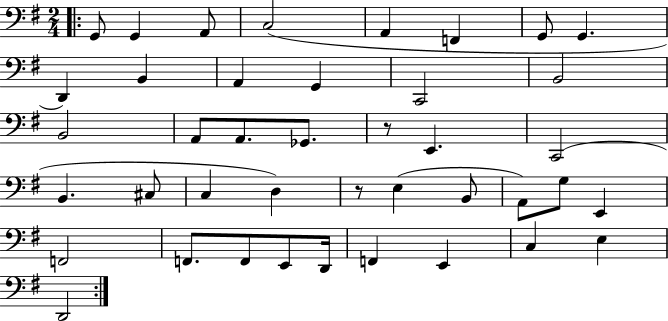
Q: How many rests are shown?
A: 2